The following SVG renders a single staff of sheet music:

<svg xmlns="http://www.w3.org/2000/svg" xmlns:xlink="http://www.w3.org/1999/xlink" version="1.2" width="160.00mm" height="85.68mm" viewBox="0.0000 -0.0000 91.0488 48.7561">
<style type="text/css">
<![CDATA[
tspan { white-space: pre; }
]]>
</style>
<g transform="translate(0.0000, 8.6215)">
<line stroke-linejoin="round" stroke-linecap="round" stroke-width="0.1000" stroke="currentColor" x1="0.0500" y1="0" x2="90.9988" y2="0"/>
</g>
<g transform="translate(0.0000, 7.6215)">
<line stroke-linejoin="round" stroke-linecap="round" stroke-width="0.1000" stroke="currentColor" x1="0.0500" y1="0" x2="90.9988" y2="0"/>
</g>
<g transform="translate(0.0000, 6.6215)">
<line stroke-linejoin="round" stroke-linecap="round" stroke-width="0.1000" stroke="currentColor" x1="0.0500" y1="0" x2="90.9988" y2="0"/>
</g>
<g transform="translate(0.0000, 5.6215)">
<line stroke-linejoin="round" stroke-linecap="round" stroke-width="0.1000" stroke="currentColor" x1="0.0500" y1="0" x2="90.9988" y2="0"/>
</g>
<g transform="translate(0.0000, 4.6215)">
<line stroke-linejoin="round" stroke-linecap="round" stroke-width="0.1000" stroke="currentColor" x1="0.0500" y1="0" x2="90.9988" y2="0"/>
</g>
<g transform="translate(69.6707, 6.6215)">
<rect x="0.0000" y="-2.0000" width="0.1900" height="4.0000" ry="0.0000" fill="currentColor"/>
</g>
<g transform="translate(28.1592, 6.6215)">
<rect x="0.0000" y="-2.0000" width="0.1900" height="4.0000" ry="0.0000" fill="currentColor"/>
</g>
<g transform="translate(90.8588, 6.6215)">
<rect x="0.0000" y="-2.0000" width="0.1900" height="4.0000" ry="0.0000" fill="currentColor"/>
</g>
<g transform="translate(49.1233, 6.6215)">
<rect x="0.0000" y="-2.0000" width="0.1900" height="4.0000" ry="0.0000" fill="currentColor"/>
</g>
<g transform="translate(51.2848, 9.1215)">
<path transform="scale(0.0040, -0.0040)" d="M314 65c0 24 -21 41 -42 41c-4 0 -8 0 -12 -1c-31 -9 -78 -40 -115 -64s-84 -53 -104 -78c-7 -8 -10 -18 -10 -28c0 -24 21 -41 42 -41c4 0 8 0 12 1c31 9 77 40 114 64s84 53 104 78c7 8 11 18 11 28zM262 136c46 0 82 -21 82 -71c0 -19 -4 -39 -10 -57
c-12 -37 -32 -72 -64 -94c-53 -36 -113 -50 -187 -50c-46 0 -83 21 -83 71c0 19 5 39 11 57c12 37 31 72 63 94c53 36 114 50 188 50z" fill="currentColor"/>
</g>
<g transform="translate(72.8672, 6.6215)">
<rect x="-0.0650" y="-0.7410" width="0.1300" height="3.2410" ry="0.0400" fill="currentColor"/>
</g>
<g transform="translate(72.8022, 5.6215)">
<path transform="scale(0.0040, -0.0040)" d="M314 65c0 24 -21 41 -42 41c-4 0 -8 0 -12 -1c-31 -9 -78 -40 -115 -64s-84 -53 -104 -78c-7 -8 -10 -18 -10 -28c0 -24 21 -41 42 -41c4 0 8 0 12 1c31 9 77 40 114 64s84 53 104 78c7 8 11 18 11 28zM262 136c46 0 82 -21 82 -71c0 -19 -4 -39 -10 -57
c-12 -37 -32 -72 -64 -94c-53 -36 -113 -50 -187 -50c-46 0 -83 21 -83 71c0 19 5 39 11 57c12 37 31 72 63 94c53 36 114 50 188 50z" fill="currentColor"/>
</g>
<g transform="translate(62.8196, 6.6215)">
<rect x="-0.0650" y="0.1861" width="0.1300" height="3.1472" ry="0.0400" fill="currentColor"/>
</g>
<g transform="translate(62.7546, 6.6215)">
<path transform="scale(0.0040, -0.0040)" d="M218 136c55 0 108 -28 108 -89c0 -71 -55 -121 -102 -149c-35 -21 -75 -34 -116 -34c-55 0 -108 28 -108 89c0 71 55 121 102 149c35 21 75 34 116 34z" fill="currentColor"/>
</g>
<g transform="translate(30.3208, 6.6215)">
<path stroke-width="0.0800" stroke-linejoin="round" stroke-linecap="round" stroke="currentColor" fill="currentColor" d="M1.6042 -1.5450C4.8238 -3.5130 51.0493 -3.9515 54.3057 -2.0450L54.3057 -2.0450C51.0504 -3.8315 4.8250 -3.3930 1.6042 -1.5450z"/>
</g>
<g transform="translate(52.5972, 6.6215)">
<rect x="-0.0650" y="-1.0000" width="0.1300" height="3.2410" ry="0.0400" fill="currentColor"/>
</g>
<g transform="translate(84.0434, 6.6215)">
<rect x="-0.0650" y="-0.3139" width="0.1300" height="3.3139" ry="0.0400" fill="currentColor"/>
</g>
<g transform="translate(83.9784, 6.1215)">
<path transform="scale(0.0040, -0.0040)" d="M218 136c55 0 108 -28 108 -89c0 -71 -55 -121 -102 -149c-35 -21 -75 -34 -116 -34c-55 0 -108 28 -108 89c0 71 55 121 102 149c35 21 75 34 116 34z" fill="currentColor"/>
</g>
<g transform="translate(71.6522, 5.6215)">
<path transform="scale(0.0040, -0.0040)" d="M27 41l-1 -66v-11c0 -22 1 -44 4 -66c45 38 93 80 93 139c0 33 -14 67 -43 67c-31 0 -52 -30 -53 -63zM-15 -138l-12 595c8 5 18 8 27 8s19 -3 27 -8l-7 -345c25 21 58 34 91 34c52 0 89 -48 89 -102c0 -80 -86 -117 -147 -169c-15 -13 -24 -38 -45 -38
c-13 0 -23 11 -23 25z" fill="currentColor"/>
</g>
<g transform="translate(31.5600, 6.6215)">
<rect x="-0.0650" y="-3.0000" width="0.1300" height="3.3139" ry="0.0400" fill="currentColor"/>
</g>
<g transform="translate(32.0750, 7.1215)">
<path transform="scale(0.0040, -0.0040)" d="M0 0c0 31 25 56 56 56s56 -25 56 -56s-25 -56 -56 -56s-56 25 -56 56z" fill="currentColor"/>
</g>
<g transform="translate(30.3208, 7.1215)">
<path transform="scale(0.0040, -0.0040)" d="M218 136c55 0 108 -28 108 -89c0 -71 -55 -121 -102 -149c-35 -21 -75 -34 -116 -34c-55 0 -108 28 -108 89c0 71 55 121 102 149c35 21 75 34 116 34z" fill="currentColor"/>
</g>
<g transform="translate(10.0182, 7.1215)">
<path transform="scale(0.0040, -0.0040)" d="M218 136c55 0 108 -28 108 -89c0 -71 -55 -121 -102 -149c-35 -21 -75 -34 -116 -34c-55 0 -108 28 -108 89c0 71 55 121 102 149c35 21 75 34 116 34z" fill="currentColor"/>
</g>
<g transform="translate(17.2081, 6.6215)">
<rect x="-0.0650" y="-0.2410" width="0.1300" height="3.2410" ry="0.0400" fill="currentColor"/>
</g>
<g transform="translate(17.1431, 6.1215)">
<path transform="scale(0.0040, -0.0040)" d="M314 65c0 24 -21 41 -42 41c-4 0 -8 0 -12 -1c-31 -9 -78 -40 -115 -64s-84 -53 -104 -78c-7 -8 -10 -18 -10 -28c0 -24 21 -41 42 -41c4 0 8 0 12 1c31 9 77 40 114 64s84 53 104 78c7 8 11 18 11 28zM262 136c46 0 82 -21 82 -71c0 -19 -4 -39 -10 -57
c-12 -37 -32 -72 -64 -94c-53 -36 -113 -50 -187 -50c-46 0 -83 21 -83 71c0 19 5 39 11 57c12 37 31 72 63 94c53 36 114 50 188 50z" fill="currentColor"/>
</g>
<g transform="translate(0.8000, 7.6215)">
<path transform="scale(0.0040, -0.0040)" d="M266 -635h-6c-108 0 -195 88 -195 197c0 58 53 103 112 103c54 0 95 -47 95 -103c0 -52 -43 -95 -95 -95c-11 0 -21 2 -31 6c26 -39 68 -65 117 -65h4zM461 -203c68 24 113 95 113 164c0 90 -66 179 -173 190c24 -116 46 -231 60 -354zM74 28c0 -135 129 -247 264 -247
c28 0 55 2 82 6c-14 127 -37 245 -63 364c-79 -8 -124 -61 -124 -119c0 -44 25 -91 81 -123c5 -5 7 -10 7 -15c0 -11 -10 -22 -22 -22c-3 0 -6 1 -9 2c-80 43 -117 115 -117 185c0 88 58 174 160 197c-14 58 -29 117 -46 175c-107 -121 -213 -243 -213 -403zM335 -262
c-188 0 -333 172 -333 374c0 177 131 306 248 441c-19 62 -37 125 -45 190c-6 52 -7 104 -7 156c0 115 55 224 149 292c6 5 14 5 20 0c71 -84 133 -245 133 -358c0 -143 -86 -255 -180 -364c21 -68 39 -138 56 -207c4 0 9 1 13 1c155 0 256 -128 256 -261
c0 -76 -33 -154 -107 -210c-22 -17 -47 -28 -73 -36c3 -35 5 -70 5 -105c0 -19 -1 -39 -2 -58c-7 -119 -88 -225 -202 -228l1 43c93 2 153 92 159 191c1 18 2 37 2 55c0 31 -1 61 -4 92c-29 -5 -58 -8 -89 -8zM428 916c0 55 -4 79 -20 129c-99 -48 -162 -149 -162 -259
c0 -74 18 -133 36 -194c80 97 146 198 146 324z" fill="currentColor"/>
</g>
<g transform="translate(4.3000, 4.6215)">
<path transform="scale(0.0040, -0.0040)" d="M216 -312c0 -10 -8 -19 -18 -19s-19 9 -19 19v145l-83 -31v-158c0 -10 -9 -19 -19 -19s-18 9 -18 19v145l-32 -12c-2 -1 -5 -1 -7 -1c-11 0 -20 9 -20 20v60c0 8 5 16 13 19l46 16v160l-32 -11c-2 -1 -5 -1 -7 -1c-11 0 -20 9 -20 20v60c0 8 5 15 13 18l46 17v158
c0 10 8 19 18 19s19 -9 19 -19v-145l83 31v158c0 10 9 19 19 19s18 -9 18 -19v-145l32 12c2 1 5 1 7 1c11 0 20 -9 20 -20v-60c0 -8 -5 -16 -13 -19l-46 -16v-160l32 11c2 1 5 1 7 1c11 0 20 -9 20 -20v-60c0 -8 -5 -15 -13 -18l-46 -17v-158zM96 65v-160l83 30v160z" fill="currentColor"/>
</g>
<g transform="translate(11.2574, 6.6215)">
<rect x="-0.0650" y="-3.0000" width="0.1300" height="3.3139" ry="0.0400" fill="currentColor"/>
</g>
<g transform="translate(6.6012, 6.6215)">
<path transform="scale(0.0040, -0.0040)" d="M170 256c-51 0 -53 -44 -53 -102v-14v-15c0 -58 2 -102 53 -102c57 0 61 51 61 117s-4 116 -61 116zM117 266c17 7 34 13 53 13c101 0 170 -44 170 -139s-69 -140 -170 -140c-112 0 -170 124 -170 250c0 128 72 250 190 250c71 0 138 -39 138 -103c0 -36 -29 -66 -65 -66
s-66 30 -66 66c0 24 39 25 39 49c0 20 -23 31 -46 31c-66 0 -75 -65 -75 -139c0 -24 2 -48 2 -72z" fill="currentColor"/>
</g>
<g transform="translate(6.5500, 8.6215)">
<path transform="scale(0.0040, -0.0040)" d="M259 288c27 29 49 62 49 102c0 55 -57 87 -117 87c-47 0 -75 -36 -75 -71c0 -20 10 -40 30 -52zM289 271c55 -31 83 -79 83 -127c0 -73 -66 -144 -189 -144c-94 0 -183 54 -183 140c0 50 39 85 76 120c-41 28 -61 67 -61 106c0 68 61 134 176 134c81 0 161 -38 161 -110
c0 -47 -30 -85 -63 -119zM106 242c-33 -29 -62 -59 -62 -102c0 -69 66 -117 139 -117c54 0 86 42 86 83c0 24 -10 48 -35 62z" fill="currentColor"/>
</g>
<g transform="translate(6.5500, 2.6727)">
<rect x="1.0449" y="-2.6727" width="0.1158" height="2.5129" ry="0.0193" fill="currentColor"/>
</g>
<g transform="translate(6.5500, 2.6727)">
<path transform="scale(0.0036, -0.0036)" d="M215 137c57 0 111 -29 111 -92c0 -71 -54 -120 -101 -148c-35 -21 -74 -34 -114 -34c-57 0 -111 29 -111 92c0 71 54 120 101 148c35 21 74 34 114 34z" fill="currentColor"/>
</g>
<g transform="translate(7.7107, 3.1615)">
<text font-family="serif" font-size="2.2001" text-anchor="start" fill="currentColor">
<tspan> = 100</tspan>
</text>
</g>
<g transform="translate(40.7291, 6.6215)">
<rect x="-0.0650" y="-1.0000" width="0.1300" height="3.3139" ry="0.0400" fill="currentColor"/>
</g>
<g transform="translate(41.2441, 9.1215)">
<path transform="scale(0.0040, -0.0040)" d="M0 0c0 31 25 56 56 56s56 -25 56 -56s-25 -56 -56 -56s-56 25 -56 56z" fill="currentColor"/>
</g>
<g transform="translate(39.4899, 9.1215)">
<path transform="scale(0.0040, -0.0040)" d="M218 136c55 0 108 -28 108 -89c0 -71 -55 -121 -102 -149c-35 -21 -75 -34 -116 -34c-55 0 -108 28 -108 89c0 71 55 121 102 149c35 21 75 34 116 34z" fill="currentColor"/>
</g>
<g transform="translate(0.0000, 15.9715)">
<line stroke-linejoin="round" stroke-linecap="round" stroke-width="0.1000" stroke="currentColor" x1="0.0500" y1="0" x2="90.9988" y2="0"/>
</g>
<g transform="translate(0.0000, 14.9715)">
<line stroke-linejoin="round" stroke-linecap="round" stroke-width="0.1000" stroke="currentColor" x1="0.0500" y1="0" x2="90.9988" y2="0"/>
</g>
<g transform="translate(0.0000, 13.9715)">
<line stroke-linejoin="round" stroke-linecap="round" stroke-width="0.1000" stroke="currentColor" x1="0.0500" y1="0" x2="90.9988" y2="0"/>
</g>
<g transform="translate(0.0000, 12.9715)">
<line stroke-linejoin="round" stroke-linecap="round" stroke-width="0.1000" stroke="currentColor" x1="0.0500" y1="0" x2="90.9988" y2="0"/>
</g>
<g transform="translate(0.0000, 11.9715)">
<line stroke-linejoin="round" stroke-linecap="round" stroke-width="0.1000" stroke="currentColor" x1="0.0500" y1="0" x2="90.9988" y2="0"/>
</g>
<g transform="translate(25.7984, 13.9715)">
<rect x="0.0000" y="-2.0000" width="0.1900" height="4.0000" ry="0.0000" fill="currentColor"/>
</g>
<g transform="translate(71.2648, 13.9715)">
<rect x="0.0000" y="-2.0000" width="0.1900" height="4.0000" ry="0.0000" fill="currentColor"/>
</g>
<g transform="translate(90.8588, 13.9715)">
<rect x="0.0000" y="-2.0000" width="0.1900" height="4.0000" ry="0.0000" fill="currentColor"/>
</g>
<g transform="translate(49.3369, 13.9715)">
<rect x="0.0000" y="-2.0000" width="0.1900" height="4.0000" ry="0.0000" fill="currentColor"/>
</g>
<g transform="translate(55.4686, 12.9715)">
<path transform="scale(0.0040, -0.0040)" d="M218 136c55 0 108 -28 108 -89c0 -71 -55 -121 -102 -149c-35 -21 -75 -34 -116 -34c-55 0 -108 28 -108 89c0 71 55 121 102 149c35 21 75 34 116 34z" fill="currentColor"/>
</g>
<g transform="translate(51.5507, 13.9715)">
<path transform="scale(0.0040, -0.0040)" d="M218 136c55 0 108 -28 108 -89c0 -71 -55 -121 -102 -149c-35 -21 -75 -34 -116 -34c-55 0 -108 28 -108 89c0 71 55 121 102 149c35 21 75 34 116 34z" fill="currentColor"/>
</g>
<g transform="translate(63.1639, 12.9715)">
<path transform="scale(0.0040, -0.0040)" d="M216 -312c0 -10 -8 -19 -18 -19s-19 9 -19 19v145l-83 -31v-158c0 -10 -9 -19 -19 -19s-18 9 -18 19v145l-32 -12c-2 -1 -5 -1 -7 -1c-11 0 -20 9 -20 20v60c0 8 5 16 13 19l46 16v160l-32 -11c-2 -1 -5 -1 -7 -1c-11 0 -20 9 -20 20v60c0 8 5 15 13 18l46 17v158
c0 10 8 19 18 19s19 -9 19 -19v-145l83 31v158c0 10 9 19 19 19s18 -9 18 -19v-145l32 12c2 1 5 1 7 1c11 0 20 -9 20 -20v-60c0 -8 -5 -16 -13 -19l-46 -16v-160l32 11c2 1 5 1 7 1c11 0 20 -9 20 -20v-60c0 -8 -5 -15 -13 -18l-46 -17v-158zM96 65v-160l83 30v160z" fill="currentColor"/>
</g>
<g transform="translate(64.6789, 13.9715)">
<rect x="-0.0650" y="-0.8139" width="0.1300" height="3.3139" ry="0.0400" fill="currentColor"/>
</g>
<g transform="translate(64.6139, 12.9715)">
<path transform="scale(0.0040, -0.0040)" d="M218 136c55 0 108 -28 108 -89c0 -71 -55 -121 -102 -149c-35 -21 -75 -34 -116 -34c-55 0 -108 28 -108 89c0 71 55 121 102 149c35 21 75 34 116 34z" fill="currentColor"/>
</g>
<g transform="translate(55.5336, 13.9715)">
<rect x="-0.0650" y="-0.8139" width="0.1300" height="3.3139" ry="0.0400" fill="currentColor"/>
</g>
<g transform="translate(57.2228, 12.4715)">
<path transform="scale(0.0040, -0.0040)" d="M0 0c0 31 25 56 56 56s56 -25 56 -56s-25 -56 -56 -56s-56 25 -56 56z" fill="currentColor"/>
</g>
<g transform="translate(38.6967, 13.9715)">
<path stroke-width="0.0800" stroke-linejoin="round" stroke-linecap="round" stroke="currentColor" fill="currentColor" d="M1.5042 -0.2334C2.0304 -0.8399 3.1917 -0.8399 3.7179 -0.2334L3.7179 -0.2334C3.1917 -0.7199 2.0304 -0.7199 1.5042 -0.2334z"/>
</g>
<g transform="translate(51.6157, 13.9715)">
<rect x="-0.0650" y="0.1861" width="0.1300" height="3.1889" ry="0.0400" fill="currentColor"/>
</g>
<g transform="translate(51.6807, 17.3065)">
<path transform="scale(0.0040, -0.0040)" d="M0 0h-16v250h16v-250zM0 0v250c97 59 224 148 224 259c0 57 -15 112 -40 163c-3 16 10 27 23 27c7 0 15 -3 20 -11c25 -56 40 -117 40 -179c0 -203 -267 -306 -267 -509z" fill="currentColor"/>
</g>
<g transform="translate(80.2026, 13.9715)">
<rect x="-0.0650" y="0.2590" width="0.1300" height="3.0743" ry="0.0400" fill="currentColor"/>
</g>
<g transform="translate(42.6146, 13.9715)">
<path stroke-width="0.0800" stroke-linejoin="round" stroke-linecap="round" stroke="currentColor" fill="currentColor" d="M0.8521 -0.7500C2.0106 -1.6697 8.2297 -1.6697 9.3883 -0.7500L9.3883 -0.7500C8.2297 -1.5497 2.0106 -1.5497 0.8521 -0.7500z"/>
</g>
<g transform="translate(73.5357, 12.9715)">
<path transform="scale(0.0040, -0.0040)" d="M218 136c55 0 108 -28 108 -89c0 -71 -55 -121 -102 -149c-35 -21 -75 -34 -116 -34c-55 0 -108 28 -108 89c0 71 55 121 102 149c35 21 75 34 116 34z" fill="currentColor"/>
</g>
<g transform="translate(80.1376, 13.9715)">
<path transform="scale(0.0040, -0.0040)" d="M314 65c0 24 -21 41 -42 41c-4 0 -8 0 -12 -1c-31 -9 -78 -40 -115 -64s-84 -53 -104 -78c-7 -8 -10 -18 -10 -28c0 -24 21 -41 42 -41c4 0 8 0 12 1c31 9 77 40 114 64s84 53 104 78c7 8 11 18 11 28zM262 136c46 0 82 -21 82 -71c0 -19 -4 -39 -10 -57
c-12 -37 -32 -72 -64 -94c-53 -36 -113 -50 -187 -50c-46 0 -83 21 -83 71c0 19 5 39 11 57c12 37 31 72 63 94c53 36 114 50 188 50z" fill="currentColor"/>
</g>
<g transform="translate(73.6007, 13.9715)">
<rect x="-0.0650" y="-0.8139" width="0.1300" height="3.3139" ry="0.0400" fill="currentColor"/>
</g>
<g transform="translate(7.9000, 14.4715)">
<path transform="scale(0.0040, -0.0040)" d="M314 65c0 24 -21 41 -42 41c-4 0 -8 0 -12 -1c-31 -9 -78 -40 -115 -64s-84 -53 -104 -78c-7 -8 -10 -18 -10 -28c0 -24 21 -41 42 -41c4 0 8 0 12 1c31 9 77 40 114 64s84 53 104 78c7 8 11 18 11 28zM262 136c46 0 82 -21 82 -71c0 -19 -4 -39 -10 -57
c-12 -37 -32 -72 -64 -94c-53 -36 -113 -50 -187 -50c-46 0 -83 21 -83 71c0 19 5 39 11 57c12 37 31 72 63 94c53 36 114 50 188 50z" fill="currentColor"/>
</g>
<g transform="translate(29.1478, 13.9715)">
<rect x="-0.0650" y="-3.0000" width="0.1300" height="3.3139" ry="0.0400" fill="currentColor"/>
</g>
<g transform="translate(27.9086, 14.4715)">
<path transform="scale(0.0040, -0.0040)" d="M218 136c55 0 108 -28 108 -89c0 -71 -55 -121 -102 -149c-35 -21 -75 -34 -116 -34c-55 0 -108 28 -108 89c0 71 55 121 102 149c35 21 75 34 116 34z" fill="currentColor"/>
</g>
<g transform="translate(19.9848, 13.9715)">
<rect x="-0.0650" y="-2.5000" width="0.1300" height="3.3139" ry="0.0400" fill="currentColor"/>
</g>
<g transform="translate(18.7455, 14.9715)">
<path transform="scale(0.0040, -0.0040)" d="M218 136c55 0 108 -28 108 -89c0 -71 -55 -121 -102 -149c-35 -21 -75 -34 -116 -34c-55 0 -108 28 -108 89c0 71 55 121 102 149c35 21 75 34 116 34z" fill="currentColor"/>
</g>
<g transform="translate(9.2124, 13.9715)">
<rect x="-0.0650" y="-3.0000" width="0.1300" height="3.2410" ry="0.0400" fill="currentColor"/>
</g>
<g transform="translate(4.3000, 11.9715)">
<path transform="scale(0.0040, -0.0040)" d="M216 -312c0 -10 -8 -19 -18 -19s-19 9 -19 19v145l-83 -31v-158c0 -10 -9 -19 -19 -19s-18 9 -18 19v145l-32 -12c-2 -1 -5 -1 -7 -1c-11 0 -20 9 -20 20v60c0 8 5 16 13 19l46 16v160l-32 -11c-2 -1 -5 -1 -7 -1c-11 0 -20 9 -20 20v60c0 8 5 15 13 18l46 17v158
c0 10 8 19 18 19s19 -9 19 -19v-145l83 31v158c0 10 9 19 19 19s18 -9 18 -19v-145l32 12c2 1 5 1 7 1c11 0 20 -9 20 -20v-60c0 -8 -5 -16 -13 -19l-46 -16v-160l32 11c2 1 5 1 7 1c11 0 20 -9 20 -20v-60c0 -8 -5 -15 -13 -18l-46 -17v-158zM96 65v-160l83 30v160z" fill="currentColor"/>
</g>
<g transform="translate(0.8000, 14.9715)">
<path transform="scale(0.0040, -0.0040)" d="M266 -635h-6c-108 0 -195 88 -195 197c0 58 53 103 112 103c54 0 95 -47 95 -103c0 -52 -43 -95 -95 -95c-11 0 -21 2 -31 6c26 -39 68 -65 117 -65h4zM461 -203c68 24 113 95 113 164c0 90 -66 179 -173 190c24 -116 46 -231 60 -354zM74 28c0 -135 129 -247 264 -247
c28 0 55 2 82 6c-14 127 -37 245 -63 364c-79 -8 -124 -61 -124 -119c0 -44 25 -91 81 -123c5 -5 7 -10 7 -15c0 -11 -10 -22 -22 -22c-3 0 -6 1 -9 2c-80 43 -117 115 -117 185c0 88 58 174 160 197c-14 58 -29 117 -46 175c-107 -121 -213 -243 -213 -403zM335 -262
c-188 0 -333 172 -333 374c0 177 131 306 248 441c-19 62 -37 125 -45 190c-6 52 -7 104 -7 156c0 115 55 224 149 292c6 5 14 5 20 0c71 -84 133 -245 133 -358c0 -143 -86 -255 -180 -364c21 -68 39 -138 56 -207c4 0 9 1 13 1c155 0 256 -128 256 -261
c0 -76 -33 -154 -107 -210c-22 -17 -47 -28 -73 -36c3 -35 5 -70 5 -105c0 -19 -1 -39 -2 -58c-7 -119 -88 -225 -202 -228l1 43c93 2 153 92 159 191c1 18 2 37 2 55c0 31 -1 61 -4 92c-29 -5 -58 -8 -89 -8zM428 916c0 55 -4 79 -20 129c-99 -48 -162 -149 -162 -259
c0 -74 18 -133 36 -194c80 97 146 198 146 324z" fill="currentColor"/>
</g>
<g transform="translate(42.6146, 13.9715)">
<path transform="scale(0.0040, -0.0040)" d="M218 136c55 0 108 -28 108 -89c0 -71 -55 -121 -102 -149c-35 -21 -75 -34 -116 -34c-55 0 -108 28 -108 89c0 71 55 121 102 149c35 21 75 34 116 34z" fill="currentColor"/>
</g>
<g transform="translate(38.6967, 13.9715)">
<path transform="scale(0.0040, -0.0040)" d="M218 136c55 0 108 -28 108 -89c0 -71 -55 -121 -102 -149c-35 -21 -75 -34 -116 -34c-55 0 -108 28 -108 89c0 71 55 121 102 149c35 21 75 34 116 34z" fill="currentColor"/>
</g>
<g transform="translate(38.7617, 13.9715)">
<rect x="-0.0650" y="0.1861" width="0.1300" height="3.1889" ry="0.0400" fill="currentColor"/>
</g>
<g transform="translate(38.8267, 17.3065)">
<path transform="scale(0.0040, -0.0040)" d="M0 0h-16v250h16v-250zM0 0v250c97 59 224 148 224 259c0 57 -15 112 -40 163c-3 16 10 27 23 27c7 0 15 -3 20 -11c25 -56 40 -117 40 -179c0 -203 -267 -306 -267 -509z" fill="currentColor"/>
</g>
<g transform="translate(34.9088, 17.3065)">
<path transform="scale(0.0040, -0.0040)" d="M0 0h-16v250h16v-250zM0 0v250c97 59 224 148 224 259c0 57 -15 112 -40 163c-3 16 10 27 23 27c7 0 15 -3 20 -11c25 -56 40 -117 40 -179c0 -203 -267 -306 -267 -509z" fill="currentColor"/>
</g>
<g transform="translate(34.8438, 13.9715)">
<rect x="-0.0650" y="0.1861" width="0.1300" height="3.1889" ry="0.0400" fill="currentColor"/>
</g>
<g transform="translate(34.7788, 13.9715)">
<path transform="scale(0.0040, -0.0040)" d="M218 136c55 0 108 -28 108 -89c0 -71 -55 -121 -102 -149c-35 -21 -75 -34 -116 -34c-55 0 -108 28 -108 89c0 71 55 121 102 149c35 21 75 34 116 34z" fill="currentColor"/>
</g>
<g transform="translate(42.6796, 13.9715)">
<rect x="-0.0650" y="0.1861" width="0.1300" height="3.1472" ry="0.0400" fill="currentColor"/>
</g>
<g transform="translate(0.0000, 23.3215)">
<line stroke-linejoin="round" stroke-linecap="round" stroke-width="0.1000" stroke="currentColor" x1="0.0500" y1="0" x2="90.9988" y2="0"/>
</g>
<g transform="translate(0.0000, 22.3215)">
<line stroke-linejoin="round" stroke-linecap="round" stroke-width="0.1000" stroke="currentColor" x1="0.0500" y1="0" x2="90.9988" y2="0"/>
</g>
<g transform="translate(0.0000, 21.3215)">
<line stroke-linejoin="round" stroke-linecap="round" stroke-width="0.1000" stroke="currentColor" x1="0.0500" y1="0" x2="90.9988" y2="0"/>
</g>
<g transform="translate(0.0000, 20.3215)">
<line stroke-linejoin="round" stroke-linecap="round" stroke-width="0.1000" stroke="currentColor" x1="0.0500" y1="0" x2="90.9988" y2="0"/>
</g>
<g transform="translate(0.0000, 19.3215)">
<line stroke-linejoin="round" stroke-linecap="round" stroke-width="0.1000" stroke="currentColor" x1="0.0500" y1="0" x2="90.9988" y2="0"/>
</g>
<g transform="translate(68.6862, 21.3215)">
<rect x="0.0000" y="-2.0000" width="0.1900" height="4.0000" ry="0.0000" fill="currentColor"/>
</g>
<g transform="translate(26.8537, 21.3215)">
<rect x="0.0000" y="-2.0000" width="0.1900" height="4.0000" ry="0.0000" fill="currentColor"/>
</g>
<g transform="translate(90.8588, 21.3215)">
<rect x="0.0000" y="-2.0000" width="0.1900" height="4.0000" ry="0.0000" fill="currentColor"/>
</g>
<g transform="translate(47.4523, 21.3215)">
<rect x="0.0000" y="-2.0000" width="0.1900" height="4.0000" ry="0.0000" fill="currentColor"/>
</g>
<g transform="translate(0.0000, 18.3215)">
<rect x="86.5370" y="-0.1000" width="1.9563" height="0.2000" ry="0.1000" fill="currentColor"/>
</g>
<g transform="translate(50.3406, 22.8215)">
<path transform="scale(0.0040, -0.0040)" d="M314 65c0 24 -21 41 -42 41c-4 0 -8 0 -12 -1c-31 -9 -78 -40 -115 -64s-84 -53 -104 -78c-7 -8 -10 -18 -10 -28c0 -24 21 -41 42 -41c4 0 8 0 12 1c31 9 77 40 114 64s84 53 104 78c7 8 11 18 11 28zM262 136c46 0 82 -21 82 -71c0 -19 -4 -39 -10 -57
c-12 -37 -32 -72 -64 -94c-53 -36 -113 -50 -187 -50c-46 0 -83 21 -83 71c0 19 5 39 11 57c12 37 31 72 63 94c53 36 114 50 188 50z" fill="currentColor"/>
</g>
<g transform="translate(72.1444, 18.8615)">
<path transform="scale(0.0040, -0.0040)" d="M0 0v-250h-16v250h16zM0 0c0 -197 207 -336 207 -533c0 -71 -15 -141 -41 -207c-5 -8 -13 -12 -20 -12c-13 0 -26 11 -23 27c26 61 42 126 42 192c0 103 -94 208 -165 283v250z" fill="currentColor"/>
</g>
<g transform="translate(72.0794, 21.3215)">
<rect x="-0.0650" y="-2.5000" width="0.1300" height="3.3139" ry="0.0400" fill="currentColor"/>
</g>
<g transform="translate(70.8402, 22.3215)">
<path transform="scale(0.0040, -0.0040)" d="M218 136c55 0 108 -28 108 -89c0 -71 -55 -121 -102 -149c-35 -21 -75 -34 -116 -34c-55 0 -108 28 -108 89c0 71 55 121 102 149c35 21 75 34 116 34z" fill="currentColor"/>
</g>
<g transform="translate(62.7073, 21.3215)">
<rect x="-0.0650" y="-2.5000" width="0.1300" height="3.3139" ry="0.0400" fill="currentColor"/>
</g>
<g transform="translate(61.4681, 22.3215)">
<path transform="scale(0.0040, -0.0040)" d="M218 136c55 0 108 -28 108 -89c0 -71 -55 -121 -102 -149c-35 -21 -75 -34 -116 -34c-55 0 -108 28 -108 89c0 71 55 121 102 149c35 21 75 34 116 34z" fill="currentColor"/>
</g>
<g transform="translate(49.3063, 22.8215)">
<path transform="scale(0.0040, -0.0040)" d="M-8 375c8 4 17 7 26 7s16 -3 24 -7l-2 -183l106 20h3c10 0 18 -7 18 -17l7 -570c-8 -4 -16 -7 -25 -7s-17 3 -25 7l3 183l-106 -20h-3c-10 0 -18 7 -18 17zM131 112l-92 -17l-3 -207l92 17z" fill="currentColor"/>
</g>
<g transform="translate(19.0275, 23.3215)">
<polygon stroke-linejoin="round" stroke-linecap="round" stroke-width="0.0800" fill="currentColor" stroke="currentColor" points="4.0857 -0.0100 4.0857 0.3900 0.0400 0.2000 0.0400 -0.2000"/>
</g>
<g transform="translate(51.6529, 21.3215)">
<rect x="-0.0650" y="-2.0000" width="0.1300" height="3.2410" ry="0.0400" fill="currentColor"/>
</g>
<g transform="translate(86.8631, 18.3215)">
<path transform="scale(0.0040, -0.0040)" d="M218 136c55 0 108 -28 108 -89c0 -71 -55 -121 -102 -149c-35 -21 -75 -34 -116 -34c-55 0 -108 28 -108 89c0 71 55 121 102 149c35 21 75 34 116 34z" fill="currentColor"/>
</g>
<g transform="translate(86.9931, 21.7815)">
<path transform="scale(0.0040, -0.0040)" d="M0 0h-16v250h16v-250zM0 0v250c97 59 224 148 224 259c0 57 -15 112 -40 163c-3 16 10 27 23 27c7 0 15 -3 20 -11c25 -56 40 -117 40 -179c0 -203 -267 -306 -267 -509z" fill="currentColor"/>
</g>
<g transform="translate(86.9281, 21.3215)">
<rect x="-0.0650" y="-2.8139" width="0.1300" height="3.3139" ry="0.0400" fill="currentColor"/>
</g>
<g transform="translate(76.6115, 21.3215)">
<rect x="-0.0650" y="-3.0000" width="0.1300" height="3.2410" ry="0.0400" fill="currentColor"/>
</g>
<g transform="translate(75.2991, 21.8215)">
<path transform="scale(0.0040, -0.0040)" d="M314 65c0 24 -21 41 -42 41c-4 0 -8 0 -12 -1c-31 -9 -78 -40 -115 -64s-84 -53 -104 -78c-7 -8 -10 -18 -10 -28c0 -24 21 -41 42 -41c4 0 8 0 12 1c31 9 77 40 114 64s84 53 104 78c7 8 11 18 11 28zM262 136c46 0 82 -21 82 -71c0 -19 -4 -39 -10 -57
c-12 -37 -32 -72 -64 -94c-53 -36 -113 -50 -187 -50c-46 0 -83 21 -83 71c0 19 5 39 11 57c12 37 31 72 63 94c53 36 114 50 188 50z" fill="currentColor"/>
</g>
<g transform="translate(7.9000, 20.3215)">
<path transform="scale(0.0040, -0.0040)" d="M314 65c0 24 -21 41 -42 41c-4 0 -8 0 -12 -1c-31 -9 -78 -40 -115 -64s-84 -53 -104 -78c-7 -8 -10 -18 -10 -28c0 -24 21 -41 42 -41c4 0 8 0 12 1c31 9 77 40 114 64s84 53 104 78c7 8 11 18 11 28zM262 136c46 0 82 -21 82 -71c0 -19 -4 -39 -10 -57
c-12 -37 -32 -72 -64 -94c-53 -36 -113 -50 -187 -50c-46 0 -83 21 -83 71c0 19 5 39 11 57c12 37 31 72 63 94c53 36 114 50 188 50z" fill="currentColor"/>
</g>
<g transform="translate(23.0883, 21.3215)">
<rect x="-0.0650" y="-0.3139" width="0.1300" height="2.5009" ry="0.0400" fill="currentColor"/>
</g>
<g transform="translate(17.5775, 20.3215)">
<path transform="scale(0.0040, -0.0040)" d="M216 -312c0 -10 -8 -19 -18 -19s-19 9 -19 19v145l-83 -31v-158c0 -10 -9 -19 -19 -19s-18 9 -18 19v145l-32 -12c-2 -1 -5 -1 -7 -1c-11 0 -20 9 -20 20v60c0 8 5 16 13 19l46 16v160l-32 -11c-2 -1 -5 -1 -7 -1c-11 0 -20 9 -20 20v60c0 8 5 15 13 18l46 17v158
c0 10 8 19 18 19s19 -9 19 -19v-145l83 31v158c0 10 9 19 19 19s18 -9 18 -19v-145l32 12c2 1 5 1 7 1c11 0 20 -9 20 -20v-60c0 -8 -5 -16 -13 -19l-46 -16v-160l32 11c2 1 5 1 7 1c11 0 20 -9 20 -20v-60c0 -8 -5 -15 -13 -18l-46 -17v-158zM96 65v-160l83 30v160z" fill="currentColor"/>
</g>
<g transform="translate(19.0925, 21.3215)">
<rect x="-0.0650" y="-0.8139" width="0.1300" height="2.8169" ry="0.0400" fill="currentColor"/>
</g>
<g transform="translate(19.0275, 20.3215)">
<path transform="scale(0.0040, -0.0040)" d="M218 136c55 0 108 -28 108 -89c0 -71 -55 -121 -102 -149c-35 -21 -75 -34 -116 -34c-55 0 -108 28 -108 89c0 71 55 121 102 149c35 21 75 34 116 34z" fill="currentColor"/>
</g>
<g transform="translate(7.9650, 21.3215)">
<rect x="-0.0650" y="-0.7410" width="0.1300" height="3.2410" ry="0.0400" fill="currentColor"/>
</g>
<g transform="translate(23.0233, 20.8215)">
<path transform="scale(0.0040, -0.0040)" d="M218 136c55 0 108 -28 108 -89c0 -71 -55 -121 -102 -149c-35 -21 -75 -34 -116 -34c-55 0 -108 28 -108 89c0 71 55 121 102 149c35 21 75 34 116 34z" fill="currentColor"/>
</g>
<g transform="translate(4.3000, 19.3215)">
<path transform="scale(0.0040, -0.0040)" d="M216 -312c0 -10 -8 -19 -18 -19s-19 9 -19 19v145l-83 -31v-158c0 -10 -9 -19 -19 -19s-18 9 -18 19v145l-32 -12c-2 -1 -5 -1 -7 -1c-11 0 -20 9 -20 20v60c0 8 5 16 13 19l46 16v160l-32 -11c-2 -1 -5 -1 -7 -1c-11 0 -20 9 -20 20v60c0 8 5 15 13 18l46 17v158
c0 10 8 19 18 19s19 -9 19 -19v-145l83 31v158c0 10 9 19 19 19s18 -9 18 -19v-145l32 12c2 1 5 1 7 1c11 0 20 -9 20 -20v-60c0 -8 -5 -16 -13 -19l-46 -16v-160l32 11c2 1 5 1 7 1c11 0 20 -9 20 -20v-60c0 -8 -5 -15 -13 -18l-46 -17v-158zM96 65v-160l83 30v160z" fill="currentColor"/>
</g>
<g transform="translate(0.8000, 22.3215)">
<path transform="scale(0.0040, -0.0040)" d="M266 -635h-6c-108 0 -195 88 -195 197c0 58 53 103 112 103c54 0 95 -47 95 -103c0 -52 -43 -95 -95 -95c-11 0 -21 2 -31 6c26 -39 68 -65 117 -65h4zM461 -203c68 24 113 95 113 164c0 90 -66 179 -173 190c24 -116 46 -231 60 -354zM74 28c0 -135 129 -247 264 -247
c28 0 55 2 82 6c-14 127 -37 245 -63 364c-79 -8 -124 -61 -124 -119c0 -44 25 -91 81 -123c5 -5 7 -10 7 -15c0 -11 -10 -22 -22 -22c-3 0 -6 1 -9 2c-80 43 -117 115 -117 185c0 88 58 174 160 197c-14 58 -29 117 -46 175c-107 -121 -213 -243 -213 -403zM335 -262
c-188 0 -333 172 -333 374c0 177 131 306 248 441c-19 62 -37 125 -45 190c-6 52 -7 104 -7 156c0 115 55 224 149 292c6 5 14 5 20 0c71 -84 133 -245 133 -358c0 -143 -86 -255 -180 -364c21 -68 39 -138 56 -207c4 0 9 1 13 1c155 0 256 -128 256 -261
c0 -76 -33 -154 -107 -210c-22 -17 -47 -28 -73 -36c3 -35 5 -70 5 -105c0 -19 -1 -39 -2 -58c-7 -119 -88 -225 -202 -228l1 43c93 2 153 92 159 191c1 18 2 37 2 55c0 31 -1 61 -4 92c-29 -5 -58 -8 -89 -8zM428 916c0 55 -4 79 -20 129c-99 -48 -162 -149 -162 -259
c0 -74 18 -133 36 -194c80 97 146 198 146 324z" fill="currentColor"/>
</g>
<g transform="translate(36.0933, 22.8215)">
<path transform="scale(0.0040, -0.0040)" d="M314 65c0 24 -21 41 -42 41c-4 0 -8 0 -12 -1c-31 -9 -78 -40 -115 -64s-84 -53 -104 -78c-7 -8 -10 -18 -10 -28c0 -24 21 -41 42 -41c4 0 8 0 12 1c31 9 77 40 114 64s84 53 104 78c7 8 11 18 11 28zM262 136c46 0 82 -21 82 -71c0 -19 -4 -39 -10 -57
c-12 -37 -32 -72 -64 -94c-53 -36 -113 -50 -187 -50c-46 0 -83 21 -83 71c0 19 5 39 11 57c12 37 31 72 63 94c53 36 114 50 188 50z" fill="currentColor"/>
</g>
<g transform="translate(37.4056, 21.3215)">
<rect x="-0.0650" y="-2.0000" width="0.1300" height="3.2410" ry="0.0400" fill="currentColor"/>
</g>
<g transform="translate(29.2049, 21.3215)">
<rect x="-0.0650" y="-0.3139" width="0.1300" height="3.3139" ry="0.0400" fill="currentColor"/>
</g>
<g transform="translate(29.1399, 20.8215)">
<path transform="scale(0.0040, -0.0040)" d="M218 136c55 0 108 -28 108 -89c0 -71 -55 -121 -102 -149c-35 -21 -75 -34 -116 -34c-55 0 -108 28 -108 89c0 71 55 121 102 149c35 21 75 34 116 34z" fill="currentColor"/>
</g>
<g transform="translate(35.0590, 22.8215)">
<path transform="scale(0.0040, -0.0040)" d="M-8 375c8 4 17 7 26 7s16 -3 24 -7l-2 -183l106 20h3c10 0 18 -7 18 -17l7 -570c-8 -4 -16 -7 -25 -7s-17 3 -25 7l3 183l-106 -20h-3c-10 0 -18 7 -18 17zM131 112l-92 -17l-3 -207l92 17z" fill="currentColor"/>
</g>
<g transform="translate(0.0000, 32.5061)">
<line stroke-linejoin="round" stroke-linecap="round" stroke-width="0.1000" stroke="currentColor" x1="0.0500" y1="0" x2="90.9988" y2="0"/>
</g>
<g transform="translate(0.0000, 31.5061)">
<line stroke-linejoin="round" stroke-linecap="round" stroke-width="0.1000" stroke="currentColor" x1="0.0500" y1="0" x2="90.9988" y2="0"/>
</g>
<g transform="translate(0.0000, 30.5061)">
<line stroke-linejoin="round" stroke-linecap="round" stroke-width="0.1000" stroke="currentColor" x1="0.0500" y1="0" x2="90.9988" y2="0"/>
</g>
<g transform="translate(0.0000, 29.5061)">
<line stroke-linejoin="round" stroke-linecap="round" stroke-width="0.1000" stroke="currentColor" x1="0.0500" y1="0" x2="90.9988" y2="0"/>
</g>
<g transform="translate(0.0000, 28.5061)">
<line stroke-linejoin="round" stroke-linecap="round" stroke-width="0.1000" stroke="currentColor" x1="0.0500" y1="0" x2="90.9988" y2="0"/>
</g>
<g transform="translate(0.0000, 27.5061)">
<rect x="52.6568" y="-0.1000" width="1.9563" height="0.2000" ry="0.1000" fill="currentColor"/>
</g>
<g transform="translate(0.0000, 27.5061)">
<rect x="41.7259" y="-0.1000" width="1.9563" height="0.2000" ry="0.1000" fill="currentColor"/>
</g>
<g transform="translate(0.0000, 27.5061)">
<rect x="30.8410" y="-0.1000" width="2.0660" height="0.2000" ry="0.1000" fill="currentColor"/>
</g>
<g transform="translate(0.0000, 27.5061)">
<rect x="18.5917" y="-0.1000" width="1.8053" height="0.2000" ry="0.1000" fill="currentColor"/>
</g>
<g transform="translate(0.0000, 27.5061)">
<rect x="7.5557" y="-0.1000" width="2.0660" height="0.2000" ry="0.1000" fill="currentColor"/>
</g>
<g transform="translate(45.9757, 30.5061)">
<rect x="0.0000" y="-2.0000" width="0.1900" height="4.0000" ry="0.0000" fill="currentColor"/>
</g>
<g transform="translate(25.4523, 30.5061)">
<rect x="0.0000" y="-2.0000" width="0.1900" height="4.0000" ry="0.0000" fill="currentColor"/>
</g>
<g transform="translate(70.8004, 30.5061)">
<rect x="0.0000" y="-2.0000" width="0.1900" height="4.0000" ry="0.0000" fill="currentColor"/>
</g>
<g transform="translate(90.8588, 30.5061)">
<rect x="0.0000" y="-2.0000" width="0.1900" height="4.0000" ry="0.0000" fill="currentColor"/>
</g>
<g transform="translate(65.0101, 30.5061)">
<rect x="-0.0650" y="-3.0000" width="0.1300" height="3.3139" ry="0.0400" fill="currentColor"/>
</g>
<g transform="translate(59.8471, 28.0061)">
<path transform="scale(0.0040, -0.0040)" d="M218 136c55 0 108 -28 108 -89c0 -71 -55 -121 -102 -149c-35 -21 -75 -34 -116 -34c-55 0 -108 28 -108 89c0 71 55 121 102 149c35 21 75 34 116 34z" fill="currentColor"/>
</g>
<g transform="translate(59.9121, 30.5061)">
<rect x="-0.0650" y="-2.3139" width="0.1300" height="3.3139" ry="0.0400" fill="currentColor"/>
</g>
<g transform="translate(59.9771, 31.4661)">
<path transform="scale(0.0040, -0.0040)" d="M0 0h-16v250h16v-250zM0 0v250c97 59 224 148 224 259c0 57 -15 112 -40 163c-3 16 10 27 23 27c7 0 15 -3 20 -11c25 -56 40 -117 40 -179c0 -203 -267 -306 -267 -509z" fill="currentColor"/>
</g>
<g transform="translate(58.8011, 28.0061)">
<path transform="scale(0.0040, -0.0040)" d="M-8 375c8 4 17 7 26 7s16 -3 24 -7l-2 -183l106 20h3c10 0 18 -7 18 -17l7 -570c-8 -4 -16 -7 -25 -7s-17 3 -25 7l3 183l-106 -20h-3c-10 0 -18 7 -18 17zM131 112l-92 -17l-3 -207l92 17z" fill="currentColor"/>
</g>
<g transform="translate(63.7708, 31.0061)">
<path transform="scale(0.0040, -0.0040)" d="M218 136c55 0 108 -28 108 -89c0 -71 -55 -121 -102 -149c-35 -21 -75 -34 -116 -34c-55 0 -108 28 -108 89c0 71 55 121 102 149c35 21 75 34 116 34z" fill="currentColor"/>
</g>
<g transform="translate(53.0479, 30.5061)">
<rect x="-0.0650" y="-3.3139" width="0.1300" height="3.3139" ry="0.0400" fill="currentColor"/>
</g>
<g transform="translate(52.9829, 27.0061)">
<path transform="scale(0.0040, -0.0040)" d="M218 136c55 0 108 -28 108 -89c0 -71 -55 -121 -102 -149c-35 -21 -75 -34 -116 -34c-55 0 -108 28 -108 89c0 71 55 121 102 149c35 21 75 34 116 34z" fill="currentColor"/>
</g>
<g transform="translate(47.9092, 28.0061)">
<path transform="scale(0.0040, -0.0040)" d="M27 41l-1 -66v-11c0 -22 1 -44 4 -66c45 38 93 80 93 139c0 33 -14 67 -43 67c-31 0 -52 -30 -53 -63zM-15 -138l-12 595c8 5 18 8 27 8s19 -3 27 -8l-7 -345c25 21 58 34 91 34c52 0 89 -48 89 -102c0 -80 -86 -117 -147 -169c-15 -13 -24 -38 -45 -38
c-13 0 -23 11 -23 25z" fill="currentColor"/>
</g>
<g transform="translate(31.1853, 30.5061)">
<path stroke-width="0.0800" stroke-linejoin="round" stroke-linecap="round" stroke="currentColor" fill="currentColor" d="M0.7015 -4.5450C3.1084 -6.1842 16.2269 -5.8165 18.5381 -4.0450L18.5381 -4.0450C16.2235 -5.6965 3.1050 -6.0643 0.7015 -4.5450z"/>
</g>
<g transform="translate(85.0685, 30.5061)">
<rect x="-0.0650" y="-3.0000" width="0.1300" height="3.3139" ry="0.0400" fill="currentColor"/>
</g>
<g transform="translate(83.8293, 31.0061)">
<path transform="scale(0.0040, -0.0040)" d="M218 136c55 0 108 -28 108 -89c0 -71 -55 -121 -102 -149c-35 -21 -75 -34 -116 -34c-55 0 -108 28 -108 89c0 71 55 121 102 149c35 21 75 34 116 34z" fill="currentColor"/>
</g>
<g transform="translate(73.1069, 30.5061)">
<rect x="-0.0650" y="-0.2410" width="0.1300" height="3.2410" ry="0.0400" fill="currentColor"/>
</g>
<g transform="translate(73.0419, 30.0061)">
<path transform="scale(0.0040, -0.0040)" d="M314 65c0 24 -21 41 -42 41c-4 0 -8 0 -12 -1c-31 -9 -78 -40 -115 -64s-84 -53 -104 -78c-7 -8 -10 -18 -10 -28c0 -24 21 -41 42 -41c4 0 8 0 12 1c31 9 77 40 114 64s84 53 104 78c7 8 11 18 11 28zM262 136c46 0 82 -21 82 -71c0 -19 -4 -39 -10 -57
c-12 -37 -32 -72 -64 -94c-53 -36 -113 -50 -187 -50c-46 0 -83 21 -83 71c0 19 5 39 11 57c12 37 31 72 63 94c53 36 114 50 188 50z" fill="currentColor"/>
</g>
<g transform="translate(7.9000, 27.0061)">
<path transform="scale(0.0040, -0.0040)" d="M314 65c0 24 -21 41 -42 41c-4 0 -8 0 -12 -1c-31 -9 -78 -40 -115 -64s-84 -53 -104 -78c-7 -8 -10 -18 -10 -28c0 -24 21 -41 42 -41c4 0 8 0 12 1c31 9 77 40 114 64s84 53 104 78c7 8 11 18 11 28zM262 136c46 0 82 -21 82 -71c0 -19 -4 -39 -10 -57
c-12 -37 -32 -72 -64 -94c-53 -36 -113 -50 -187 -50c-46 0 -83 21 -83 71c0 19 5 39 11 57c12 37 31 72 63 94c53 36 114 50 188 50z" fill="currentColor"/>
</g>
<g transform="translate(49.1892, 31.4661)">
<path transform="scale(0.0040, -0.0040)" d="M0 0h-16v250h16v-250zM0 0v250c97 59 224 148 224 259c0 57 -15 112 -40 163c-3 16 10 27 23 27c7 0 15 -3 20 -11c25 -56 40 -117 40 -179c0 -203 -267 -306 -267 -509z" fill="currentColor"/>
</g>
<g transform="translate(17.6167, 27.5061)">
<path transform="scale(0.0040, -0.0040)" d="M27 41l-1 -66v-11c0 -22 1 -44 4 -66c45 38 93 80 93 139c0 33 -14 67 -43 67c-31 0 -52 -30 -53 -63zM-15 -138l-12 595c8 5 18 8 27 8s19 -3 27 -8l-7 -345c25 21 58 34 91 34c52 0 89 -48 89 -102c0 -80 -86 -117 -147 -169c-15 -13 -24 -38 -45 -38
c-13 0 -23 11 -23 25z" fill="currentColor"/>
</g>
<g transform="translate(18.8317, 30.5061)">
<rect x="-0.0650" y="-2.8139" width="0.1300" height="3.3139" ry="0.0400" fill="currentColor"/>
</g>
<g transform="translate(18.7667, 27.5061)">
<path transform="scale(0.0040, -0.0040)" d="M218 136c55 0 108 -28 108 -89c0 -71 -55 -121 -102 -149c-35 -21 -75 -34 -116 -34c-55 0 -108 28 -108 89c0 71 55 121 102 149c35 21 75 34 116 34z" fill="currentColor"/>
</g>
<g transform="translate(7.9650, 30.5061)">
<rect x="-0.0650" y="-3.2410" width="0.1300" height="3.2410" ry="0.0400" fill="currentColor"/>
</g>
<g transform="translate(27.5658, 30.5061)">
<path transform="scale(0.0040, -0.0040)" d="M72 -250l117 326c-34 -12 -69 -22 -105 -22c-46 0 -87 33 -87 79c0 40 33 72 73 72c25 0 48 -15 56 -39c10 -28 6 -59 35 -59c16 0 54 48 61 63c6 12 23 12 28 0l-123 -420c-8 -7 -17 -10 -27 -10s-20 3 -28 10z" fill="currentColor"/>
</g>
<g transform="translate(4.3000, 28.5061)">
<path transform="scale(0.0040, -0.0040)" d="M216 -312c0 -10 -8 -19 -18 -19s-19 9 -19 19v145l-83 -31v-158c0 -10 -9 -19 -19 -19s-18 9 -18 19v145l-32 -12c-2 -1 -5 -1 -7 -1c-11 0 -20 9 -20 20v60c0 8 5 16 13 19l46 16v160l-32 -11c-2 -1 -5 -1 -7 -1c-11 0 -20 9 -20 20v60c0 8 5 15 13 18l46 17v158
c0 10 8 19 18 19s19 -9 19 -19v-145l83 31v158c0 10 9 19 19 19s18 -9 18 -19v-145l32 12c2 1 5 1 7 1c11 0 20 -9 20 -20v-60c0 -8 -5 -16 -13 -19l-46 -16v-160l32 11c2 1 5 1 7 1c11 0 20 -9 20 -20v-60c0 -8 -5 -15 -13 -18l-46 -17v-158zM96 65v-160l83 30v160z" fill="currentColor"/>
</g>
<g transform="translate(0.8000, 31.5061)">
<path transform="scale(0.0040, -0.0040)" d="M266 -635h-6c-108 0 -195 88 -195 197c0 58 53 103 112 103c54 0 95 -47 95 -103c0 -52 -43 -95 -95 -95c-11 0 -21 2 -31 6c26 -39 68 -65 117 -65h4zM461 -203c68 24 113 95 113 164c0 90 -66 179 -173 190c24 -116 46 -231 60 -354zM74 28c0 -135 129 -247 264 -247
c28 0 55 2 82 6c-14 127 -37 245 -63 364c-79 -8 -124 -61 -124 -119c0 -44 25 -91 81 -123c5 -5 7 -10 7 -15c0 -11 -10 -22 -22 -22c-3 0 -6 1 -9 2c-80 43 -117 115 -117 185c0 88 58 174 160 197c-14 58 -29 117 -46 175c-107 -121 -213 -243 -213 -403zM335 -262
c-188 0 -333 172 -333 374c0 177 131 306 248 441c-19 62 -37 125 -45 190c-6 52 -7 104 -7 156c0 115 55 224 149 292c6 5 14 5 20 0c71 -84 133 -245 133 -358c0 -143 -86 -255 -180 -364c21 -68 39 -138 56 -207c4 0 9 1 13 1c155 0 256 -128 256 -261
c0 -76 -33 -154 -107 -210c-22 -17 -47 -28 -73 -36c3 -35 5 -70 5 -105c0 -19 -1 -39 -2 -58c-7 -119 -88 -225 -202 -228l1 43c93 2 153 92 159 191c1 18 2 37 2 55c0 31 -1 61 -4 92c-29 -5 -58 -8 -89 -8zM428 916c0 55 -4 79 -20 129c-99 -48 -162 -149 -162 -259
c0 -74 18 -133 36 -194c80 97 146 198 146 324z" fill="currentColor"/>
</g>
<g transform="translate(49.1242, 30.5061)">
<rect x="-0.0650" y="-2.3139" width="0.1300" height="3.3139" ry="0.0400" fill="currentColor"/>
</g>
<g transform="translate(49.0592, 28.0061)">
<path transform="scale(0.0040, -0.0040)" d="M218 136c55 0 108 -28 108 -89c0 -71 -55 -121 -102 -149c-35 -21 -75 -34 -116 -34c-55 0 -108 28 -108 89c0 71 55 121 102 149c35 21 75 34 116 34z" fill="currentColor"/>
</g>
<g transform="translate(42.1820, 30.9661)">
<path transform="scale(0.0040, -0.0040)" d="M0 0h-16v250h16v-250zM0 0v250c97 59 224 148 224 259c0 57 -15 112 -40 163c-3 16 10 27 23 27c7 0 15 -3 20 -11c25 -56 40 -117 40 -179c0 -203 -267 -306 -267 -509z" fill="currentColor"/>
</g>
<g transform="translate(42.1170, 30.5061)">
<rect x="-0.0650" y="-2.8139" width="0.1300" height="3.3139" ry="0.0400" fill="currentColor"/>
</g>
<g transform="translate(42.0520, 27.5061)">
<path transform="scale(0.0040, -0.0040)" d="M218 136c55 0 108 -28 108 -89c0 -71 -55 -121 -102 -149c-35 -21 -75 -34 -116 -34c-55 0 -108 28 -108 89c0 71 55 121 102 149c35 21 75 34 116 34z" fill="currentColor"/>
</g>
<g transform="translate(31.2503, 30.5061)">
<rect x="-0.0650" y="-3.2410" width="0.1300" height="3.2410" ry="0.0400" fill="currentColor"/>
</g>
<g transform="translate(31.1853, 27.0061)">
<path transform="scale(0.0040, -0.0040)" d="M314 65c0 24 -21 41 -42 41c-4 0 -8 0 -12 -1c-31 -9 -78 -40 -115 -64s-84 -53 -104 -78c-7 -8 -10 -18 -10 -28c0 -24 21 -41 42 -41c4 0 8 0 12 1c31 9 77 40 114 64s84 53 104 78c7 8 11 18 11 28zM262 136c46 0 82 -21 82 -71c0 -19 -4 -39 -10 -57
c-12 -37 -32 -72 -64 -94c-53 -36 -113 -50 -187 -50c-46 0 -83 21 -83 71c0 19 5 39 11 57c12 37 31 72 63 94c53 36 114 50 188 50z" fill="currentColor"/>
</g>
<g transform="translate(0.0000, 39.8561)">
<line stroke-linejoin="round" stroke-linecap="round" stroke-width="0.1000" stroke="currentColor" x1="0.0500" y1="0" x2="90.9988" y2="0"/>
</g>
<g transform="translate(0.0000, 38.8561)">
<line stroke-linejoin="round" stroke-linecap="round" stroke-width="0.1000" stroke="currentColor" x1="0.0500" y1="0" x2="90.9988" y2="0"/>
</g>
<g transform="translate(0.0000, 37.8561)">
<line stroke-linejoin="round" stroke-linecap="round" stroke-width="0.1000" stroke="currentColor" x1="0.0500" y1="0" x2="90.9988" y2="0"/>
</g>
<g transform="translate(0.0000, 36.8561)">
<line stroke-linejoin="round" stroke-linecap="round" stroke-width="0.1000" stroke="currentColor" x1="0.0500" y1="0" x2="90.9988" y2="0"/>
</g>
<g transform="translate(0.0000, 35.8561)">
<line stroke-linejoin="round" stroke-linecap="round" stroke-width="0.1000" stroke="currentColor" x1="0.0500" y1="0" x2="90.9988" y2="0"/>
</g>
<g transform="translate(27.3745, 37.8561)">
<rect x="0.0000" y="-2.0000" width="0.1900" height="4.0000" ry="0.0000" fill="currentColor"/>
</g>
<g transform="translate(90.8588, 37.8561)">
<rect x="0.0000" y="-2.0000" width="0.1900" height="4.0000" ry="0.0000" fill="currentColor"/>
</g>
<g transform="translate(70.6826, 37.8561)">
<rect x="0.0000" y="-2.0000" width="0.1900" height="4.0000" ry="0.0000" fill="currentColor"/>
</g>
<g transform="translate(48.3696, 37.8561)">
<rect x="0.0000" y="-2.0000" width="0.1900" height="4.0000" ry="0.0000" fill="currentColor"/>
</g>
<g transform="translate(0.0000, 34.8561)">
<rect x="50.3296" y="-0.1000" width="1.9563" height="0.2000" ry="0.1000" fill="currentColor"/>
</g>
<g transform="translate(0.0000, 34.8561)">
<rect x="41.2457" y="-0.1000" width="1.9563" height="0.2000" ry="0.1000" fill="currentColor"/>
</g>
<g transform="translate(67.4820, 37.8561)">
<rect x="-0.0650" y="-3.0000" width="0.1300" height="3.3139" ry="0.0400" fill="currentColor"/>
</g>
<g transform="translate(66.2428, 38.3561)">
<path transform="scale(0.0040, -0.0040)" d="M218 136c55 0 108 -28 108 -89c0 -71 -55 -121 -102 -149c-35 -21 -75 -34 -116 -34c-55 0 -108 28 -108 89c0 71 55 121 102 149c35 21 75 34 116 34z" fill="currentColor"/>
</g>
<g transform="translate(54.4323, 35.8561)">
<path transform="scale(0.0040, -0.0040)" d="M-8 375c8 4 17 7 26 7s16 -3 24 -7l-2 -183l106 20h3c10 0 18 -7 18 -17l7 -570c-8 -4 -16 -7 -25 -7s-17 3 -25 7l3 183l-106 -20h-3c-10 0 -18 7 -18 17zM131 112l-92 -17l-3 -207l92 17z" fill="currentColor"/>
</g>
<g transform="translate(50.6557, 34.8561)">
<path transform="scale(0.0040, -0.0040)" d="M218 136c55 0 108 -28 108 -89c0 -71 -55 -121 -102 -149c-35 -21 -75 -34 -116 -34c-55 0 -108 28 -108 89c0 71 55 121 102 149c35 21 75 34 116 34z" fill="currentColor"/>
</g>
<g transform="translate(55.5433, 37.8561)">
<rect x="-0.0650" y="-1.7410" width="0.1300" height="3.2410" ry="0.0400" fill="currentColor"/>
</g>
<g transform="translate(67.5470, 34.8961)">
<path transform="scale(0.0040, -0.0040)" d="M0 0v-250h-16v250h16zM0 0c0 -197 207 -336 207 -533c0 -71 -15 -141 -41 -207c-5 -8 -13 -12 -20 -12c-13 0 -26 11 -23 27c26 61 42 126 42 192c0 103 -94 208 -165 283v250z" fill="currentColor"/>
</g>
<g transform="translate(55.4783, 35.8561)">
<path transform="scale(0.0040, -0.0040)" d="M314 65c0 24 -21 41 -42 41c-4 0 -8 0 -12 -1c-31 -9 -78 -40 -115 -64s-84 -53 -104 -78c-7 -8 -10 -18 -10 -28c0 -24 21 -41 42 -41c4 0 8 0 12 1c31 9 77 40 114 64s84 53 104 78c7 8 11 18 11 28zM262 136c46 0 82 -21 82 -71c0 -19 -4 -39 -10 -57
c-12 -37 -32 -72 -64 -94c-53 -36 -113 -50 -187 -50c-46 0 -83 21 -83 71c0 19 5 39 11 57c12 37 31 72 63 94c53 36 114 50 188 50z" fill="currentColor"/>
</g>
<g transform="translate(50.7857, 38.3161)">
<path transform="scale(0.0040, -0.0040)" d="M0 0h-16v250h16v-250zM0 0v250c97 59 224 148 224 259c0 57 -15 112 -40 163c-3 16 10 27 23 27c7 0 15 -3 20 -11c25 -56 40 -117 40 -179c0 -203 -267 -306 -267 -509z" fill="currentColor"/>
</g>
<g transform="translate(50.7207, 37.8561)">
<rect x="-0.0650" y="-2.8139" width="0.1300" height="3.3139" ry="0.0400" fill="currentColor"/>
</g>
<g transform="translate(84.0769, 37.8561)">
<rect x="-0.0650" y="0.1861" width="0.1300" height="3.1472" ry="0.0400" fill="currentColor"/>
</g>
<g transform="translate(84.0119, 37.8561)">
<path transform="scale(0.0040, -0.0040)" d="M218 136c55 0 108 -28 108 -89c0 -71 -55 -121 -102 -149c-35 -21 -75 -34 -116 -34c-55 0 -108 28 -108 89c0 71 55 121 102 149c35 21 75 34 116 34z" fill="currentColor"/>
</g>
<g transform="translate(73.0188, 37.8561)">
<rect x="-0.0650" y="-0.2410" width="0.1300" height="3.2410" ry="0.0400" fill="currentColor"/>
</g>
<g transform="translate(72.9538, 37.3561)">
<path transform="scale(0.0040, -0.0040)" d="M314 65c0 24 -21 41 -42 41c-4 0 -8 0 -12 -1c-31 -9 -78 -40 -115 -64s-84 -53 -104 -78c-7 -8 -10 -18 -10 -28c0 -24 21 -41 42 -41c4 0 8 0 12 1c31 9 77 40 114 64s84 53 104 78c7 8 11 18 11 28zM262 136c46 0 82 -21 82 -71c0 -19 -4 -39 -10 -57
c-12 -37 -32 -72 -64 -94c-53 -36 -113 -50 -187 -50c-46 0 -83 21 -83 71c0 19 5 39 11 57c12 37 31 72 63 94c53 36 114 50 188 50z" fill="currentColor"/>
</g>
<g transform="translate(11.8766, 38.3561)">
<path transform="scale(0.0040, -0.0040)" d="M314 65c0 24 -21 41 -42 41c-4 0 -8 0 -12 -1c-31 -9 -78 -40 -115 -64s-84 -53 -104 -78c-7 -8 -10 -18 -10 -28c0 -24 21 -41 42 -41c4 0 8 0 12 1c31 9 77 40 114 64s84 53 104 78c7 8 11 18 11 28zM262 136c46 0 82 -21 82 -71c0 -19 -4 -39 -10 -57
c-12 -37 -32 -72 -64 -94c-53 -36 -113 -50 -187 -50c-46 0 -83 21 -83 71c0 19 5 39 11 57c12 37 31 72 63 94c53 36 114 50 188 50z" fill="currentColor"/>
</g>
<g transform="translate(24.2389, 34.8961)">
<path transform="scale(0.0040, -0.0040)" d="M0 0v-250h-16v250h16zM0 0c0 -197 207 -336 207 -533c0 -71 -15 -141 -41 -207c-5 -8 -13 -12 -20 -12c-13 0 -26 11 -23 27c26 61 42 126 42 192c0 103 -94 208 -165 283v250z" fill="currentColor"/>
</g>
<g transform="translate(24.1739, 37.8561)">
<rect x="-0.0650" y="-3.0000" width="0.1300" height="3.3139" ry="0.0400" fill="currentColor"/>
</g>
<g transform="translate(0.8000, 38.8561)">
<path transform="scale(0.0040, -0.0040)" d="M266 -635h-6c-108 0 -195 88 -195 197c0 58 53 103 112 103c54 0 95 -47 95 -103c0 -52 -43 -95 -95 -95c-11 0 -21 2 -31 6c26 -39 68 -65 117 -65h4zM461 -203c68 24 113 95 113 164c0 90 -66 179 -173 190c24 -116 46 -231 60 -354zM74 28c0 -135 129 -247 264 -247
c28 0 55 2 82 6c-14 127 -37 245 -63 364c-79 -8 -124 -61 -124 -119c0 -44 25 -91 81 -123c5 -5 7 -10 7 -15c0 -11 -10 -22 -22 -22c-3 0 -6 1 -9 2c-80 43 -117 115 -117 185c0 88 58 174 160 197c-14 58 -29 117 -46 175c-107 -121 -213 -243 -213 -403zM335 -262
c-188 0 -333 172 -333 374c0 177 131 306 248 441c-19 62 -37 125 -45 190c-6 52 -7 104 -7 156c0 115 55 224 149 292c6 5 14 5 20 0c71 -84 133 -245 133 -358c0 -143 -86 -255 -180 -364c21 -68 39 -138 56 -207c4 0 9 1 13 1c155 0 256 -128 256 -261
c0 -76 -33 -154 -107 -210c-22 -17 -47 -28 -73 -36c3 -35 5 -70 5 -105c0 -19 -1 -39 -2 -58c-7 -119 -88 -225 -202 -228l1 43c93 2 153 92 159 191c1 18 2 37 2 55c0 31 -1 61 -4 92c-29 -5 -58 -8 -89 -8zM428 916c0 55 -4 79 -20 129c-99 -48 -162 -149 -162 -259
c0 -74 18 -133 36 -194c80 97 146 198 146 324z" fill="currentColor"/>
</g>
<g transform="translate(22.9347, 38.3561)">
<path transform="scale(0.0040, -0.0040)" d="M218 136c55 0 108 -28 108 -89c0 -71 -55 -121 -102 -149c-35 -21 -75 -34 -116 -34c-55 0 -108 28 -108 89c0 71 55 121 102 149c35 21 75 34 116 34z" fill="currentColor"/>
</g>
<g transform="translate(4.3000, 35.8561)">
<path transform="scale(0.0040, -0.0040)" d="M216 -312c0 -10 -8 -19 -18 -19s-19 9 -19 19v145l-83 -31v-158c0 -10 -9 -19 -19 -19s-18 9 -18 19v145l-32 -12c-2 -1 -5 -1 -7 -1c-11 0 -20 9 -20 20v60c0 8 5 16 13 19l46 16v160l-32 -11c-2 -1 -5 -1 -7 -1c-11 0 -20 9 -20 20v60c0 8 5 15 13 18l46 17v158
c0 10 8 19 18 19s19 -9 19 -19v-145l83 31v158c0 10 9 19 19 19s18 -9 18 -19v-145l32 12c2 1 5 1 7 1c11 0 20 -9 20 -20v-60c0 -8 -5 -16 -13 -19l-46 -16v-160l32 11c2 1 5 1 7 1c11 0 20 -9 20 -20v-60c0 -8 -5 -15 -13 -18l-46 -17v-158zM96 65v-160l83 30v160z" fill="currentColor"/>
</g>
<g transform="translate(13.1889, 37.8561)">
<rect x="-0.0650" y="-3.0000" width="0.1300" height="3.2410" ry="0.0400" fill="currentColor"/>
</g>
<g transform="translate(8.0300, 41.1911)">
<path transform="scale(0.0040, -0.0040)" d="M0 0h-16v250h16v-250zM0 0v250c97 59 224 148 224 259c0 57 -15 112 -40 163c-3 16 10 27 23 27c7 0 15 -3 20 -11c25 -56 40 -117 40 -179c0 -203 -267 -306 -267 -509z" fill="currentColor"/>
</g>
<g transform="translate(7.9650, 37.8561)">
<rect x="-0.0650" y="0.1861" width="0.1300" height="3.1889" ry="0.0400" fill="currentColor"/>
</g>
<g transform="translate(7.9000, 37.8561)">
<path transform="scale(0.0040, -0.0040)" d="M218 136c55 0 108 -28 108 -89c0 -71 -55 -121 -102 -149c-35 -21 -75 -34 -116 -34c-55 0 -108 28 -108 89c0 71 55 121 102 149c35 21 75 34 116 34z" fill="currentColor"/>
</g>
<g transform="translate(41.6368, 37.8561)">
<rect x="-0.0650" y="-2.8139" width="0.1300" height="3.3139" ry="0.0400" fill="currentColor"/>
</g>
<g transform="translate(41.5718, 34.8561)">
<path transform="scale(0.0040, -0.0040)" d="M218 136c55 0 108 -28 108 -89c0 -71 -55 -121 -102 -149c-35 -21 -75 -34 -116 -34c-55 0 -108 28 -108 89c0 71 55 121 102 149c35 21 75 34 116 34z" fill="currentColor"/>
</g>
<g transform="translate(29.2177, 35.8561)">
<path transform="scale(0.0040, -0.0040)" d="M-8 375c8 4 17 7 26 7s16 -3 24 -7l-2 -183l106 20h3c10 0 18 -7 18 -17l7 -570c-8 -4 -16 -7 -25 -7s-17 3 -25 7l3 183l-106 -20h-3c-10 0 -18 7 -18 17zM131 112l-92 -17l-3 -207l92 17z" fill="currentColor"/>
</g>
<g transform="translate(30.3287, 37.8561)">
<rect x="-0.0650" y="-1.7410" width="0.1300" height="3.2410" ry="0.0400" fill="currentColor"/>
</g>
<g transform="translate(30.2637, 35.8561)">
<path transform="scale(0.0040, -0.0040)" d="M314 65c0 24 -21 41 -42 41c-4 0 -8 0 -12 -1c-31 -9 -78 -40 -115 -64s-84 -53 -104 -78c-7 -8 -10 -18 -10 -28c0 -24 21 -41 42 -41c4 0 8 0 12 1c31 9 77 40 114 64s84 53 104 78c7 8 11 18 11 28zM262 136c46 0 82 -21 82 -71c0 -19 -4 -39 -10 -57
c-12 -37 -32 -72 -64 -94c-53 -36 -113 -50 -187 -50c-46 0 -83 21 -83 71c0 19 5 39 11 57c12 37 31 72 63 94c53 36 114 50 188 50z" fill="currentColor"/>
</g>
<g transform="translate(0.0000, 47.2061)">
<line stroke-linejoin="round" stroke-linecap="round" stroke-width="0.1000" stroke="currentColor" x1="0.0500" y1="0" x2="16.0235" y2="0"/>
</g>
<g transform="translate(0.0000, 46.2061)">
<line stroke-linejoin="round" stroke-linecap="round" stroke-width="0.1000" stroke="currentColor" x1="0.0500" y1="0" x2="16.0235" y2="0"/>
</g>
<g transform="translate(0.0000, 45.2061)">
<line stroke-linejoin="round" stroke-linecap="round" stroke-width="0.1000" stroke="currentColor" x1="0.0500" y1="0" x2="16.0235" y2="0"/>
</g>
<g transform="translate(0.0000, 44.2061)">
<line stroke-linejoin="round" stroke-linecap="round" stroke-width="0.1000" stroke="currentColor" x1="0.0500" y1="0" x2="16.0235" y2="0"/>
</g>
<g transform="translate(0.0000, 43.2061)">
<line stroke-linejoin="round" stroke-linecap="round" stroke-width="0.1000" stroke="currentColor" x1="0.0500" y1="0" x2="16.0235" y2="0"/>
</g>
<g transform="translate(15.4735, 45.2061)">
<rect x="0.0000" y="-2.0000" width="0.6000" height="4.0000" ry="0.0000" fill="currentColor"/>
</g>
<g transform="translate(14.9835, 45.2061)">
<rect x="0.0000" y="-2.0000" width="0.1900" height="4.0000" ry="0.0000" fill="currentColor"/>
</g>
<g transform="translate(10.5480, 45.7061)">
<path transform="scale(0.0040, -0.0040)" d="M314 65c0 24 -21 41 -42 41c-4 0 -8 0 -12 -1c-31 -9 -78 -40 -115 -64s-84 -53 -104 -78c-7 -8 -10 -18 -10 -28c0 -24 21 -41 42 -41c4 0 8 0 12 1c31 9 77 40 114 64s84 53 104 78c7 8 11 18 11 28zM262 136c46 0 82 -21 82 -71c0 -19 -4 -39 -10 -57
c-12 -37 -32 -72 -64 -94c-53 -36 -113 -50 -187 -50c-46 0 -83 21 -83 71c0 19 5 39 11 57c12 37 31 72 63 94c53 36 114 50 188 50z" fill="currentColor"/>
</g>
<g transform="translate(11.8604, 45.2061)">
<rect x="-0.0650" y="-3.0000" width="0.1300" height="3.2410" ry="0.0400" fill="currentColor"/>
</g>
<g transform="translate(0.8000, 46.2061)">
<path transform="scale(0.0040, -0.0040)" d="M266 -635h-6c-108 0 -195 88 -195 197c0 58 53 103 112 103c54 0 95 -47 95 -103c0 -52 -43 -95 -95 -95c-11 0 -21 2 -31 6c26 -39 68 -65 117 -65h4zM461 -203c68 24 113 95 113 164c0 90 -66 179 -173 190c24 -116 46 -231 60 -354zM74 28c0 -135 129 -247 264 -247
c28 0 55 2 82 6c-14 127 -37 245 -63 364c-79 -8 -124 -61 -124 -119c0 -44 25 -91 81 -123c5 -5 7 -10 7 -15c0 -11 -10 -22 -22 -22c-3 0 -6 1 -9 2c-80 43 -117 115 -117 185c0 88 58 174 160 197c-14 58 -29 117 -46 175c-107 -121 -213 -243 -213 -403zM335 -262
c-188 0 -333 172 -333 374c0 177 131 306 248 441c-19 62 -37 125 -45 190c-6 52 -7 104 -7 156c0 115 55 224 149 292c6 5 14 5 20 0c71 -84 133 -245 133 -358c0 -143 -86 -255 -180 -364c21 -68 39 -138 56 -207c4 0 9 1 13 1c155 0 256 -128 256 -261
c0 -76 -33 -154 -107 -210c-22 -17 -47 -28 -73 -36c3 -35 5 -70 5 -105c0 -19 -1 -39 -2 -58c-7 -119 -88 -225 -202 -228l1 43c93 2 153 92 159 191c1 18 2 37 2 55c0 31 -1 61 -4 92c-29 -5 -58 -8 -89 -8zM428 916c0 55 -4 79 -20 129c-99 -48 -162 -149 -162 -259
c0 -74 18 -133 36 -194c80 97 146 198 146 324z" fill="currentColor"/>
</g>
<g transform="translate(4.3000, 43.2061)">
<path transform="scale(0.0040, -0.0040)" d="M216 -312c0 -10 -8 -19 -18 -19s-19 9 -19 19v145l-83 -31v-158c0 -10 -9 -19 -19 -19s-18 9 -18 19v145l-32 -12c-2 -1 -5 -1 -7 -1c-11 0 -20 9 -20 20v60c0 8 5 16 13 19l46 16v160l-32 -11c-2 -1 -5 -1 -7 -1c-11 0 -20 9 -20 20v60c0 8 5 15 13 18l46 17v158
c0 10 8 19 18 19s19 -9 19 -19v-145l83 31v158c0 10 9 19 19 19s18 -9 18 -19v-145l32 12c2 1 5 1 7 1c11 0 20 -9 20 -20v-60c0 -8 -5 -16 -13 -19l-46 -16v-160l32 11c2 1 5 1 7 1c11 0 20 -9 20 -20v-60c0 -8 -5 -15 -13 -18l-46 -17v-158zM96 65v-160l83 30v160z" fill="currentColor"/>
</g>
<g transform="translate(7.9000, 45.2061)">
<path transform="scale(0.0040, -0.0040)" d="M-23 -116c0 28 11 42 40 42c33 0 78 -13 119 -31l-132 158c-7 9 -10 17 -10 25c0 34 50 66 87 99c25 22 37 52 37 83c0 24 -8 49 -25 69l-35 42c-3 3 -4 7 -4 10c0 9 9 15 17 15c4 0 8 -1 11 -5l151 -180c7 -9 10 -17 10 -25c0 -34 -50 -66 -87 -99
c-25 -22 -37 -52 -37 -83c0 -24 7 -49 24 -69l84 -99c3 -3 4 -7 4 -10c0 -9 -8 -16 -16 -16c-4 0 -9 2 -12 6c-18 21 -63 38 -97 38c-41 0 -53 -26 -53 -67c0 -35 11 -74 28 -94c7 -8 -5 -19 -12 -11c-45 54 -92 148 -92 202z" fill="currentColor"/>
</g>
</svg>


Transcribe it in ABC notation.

X:1
T:
M:6/8
L:1/8
Q:1/4=100
K:G
A2 c4 | (A3 D3 | D4 B2 | _d4 c2) |
A4 G2 | A2 B B- B2- | B d3 ^d2 | d2 B4 |
d4 ^d c | c2 =F4 | =F4 G2 | G A4 a |
b4 _a2 | z (b4 a | _g) b2 =g A2 | c4 A2 |
B A4 A | =f4 a2 | a =f4 A | c4 B2 |
z2 A4 |]